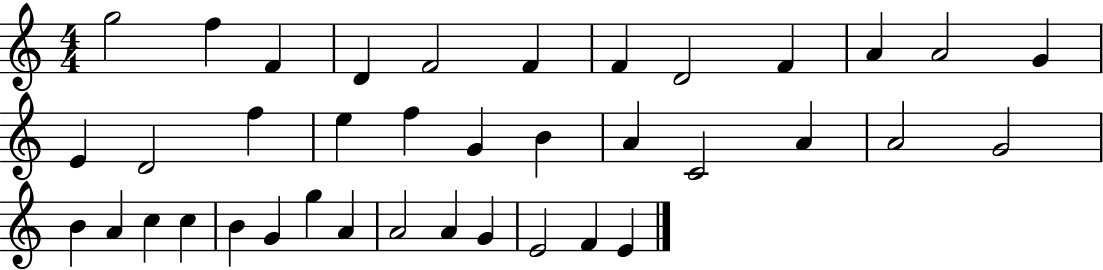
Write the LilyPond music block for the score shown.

{
  \clef treble
  \numericTimeSignature
  \time 4/4
  \key c \major
  g''2 f''4 f'4 | d'4 f'2 f'4 | f'4 d'2 f'4 | a'4 a'2 g'4 | \break e'4 d'2 f''4 | e''4 f''4 g'4 b'4 | a'4 c'2 a'4 | a'2 g'2 | \break b'4 a'4 c''4 c''4 | b'4 g'4 g''4 a'4 | a'2 a'4 g'4 | e'2 f'4 e'4 | \break \bar "|."
}